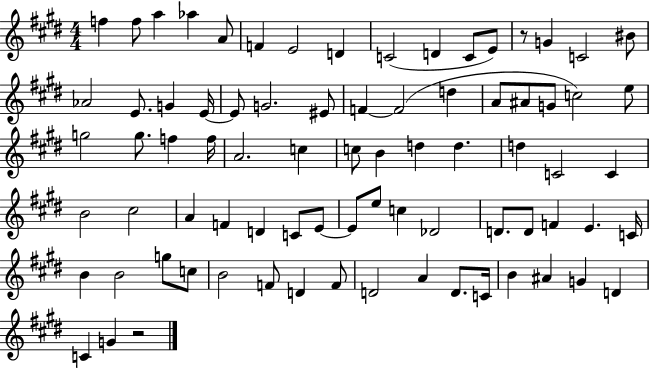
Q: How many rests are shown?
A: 2